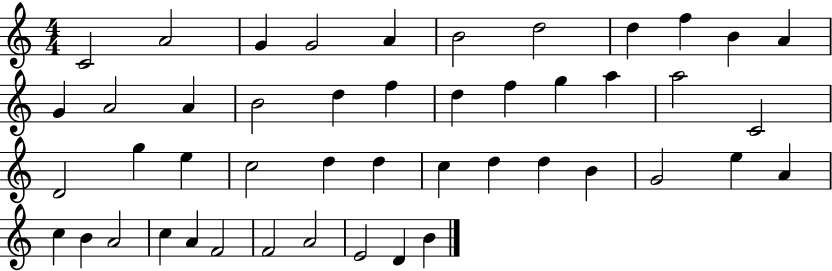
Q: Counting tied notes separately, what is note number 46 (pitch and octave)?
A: D4